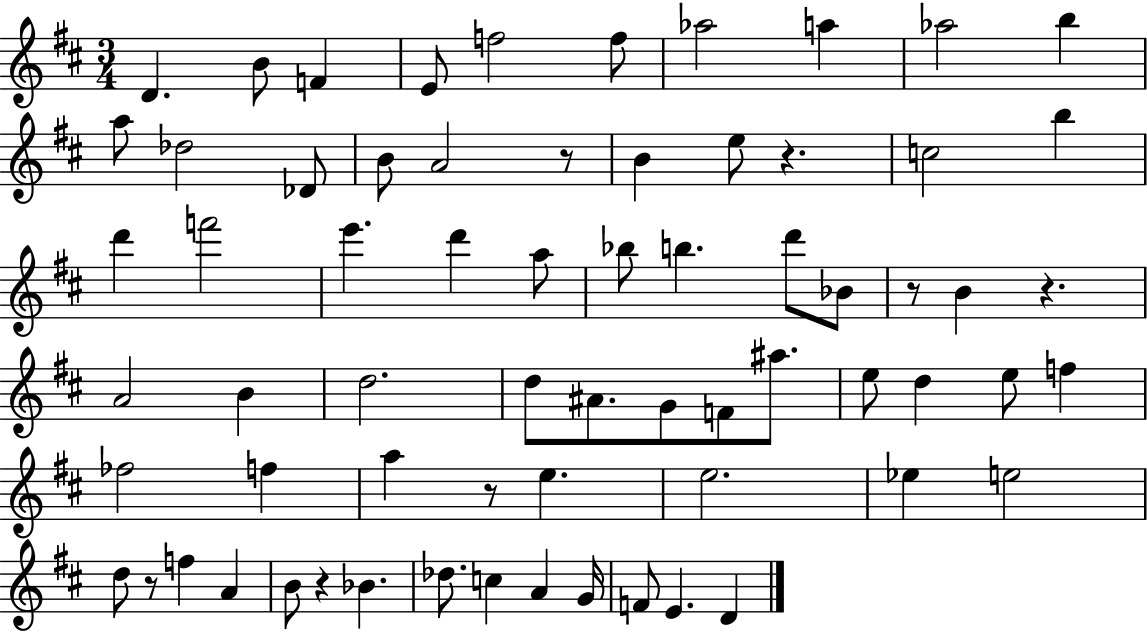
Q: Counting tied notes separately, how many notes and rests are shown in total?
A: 67